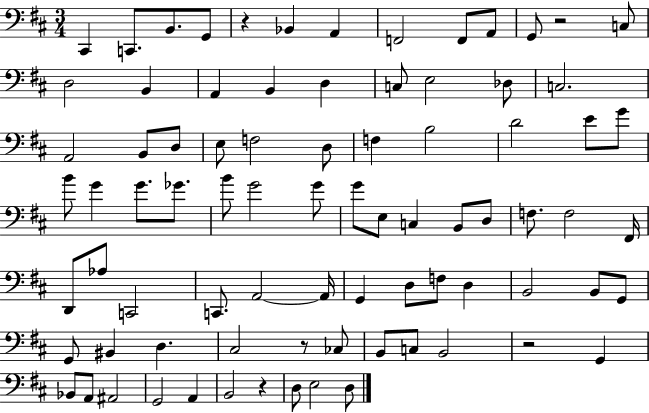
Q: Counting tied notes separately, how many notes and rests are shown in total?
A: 82